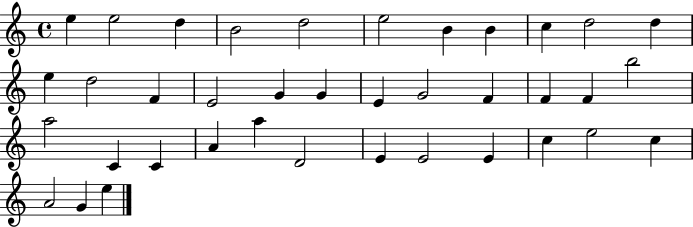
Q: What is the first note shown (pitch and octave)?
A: E5